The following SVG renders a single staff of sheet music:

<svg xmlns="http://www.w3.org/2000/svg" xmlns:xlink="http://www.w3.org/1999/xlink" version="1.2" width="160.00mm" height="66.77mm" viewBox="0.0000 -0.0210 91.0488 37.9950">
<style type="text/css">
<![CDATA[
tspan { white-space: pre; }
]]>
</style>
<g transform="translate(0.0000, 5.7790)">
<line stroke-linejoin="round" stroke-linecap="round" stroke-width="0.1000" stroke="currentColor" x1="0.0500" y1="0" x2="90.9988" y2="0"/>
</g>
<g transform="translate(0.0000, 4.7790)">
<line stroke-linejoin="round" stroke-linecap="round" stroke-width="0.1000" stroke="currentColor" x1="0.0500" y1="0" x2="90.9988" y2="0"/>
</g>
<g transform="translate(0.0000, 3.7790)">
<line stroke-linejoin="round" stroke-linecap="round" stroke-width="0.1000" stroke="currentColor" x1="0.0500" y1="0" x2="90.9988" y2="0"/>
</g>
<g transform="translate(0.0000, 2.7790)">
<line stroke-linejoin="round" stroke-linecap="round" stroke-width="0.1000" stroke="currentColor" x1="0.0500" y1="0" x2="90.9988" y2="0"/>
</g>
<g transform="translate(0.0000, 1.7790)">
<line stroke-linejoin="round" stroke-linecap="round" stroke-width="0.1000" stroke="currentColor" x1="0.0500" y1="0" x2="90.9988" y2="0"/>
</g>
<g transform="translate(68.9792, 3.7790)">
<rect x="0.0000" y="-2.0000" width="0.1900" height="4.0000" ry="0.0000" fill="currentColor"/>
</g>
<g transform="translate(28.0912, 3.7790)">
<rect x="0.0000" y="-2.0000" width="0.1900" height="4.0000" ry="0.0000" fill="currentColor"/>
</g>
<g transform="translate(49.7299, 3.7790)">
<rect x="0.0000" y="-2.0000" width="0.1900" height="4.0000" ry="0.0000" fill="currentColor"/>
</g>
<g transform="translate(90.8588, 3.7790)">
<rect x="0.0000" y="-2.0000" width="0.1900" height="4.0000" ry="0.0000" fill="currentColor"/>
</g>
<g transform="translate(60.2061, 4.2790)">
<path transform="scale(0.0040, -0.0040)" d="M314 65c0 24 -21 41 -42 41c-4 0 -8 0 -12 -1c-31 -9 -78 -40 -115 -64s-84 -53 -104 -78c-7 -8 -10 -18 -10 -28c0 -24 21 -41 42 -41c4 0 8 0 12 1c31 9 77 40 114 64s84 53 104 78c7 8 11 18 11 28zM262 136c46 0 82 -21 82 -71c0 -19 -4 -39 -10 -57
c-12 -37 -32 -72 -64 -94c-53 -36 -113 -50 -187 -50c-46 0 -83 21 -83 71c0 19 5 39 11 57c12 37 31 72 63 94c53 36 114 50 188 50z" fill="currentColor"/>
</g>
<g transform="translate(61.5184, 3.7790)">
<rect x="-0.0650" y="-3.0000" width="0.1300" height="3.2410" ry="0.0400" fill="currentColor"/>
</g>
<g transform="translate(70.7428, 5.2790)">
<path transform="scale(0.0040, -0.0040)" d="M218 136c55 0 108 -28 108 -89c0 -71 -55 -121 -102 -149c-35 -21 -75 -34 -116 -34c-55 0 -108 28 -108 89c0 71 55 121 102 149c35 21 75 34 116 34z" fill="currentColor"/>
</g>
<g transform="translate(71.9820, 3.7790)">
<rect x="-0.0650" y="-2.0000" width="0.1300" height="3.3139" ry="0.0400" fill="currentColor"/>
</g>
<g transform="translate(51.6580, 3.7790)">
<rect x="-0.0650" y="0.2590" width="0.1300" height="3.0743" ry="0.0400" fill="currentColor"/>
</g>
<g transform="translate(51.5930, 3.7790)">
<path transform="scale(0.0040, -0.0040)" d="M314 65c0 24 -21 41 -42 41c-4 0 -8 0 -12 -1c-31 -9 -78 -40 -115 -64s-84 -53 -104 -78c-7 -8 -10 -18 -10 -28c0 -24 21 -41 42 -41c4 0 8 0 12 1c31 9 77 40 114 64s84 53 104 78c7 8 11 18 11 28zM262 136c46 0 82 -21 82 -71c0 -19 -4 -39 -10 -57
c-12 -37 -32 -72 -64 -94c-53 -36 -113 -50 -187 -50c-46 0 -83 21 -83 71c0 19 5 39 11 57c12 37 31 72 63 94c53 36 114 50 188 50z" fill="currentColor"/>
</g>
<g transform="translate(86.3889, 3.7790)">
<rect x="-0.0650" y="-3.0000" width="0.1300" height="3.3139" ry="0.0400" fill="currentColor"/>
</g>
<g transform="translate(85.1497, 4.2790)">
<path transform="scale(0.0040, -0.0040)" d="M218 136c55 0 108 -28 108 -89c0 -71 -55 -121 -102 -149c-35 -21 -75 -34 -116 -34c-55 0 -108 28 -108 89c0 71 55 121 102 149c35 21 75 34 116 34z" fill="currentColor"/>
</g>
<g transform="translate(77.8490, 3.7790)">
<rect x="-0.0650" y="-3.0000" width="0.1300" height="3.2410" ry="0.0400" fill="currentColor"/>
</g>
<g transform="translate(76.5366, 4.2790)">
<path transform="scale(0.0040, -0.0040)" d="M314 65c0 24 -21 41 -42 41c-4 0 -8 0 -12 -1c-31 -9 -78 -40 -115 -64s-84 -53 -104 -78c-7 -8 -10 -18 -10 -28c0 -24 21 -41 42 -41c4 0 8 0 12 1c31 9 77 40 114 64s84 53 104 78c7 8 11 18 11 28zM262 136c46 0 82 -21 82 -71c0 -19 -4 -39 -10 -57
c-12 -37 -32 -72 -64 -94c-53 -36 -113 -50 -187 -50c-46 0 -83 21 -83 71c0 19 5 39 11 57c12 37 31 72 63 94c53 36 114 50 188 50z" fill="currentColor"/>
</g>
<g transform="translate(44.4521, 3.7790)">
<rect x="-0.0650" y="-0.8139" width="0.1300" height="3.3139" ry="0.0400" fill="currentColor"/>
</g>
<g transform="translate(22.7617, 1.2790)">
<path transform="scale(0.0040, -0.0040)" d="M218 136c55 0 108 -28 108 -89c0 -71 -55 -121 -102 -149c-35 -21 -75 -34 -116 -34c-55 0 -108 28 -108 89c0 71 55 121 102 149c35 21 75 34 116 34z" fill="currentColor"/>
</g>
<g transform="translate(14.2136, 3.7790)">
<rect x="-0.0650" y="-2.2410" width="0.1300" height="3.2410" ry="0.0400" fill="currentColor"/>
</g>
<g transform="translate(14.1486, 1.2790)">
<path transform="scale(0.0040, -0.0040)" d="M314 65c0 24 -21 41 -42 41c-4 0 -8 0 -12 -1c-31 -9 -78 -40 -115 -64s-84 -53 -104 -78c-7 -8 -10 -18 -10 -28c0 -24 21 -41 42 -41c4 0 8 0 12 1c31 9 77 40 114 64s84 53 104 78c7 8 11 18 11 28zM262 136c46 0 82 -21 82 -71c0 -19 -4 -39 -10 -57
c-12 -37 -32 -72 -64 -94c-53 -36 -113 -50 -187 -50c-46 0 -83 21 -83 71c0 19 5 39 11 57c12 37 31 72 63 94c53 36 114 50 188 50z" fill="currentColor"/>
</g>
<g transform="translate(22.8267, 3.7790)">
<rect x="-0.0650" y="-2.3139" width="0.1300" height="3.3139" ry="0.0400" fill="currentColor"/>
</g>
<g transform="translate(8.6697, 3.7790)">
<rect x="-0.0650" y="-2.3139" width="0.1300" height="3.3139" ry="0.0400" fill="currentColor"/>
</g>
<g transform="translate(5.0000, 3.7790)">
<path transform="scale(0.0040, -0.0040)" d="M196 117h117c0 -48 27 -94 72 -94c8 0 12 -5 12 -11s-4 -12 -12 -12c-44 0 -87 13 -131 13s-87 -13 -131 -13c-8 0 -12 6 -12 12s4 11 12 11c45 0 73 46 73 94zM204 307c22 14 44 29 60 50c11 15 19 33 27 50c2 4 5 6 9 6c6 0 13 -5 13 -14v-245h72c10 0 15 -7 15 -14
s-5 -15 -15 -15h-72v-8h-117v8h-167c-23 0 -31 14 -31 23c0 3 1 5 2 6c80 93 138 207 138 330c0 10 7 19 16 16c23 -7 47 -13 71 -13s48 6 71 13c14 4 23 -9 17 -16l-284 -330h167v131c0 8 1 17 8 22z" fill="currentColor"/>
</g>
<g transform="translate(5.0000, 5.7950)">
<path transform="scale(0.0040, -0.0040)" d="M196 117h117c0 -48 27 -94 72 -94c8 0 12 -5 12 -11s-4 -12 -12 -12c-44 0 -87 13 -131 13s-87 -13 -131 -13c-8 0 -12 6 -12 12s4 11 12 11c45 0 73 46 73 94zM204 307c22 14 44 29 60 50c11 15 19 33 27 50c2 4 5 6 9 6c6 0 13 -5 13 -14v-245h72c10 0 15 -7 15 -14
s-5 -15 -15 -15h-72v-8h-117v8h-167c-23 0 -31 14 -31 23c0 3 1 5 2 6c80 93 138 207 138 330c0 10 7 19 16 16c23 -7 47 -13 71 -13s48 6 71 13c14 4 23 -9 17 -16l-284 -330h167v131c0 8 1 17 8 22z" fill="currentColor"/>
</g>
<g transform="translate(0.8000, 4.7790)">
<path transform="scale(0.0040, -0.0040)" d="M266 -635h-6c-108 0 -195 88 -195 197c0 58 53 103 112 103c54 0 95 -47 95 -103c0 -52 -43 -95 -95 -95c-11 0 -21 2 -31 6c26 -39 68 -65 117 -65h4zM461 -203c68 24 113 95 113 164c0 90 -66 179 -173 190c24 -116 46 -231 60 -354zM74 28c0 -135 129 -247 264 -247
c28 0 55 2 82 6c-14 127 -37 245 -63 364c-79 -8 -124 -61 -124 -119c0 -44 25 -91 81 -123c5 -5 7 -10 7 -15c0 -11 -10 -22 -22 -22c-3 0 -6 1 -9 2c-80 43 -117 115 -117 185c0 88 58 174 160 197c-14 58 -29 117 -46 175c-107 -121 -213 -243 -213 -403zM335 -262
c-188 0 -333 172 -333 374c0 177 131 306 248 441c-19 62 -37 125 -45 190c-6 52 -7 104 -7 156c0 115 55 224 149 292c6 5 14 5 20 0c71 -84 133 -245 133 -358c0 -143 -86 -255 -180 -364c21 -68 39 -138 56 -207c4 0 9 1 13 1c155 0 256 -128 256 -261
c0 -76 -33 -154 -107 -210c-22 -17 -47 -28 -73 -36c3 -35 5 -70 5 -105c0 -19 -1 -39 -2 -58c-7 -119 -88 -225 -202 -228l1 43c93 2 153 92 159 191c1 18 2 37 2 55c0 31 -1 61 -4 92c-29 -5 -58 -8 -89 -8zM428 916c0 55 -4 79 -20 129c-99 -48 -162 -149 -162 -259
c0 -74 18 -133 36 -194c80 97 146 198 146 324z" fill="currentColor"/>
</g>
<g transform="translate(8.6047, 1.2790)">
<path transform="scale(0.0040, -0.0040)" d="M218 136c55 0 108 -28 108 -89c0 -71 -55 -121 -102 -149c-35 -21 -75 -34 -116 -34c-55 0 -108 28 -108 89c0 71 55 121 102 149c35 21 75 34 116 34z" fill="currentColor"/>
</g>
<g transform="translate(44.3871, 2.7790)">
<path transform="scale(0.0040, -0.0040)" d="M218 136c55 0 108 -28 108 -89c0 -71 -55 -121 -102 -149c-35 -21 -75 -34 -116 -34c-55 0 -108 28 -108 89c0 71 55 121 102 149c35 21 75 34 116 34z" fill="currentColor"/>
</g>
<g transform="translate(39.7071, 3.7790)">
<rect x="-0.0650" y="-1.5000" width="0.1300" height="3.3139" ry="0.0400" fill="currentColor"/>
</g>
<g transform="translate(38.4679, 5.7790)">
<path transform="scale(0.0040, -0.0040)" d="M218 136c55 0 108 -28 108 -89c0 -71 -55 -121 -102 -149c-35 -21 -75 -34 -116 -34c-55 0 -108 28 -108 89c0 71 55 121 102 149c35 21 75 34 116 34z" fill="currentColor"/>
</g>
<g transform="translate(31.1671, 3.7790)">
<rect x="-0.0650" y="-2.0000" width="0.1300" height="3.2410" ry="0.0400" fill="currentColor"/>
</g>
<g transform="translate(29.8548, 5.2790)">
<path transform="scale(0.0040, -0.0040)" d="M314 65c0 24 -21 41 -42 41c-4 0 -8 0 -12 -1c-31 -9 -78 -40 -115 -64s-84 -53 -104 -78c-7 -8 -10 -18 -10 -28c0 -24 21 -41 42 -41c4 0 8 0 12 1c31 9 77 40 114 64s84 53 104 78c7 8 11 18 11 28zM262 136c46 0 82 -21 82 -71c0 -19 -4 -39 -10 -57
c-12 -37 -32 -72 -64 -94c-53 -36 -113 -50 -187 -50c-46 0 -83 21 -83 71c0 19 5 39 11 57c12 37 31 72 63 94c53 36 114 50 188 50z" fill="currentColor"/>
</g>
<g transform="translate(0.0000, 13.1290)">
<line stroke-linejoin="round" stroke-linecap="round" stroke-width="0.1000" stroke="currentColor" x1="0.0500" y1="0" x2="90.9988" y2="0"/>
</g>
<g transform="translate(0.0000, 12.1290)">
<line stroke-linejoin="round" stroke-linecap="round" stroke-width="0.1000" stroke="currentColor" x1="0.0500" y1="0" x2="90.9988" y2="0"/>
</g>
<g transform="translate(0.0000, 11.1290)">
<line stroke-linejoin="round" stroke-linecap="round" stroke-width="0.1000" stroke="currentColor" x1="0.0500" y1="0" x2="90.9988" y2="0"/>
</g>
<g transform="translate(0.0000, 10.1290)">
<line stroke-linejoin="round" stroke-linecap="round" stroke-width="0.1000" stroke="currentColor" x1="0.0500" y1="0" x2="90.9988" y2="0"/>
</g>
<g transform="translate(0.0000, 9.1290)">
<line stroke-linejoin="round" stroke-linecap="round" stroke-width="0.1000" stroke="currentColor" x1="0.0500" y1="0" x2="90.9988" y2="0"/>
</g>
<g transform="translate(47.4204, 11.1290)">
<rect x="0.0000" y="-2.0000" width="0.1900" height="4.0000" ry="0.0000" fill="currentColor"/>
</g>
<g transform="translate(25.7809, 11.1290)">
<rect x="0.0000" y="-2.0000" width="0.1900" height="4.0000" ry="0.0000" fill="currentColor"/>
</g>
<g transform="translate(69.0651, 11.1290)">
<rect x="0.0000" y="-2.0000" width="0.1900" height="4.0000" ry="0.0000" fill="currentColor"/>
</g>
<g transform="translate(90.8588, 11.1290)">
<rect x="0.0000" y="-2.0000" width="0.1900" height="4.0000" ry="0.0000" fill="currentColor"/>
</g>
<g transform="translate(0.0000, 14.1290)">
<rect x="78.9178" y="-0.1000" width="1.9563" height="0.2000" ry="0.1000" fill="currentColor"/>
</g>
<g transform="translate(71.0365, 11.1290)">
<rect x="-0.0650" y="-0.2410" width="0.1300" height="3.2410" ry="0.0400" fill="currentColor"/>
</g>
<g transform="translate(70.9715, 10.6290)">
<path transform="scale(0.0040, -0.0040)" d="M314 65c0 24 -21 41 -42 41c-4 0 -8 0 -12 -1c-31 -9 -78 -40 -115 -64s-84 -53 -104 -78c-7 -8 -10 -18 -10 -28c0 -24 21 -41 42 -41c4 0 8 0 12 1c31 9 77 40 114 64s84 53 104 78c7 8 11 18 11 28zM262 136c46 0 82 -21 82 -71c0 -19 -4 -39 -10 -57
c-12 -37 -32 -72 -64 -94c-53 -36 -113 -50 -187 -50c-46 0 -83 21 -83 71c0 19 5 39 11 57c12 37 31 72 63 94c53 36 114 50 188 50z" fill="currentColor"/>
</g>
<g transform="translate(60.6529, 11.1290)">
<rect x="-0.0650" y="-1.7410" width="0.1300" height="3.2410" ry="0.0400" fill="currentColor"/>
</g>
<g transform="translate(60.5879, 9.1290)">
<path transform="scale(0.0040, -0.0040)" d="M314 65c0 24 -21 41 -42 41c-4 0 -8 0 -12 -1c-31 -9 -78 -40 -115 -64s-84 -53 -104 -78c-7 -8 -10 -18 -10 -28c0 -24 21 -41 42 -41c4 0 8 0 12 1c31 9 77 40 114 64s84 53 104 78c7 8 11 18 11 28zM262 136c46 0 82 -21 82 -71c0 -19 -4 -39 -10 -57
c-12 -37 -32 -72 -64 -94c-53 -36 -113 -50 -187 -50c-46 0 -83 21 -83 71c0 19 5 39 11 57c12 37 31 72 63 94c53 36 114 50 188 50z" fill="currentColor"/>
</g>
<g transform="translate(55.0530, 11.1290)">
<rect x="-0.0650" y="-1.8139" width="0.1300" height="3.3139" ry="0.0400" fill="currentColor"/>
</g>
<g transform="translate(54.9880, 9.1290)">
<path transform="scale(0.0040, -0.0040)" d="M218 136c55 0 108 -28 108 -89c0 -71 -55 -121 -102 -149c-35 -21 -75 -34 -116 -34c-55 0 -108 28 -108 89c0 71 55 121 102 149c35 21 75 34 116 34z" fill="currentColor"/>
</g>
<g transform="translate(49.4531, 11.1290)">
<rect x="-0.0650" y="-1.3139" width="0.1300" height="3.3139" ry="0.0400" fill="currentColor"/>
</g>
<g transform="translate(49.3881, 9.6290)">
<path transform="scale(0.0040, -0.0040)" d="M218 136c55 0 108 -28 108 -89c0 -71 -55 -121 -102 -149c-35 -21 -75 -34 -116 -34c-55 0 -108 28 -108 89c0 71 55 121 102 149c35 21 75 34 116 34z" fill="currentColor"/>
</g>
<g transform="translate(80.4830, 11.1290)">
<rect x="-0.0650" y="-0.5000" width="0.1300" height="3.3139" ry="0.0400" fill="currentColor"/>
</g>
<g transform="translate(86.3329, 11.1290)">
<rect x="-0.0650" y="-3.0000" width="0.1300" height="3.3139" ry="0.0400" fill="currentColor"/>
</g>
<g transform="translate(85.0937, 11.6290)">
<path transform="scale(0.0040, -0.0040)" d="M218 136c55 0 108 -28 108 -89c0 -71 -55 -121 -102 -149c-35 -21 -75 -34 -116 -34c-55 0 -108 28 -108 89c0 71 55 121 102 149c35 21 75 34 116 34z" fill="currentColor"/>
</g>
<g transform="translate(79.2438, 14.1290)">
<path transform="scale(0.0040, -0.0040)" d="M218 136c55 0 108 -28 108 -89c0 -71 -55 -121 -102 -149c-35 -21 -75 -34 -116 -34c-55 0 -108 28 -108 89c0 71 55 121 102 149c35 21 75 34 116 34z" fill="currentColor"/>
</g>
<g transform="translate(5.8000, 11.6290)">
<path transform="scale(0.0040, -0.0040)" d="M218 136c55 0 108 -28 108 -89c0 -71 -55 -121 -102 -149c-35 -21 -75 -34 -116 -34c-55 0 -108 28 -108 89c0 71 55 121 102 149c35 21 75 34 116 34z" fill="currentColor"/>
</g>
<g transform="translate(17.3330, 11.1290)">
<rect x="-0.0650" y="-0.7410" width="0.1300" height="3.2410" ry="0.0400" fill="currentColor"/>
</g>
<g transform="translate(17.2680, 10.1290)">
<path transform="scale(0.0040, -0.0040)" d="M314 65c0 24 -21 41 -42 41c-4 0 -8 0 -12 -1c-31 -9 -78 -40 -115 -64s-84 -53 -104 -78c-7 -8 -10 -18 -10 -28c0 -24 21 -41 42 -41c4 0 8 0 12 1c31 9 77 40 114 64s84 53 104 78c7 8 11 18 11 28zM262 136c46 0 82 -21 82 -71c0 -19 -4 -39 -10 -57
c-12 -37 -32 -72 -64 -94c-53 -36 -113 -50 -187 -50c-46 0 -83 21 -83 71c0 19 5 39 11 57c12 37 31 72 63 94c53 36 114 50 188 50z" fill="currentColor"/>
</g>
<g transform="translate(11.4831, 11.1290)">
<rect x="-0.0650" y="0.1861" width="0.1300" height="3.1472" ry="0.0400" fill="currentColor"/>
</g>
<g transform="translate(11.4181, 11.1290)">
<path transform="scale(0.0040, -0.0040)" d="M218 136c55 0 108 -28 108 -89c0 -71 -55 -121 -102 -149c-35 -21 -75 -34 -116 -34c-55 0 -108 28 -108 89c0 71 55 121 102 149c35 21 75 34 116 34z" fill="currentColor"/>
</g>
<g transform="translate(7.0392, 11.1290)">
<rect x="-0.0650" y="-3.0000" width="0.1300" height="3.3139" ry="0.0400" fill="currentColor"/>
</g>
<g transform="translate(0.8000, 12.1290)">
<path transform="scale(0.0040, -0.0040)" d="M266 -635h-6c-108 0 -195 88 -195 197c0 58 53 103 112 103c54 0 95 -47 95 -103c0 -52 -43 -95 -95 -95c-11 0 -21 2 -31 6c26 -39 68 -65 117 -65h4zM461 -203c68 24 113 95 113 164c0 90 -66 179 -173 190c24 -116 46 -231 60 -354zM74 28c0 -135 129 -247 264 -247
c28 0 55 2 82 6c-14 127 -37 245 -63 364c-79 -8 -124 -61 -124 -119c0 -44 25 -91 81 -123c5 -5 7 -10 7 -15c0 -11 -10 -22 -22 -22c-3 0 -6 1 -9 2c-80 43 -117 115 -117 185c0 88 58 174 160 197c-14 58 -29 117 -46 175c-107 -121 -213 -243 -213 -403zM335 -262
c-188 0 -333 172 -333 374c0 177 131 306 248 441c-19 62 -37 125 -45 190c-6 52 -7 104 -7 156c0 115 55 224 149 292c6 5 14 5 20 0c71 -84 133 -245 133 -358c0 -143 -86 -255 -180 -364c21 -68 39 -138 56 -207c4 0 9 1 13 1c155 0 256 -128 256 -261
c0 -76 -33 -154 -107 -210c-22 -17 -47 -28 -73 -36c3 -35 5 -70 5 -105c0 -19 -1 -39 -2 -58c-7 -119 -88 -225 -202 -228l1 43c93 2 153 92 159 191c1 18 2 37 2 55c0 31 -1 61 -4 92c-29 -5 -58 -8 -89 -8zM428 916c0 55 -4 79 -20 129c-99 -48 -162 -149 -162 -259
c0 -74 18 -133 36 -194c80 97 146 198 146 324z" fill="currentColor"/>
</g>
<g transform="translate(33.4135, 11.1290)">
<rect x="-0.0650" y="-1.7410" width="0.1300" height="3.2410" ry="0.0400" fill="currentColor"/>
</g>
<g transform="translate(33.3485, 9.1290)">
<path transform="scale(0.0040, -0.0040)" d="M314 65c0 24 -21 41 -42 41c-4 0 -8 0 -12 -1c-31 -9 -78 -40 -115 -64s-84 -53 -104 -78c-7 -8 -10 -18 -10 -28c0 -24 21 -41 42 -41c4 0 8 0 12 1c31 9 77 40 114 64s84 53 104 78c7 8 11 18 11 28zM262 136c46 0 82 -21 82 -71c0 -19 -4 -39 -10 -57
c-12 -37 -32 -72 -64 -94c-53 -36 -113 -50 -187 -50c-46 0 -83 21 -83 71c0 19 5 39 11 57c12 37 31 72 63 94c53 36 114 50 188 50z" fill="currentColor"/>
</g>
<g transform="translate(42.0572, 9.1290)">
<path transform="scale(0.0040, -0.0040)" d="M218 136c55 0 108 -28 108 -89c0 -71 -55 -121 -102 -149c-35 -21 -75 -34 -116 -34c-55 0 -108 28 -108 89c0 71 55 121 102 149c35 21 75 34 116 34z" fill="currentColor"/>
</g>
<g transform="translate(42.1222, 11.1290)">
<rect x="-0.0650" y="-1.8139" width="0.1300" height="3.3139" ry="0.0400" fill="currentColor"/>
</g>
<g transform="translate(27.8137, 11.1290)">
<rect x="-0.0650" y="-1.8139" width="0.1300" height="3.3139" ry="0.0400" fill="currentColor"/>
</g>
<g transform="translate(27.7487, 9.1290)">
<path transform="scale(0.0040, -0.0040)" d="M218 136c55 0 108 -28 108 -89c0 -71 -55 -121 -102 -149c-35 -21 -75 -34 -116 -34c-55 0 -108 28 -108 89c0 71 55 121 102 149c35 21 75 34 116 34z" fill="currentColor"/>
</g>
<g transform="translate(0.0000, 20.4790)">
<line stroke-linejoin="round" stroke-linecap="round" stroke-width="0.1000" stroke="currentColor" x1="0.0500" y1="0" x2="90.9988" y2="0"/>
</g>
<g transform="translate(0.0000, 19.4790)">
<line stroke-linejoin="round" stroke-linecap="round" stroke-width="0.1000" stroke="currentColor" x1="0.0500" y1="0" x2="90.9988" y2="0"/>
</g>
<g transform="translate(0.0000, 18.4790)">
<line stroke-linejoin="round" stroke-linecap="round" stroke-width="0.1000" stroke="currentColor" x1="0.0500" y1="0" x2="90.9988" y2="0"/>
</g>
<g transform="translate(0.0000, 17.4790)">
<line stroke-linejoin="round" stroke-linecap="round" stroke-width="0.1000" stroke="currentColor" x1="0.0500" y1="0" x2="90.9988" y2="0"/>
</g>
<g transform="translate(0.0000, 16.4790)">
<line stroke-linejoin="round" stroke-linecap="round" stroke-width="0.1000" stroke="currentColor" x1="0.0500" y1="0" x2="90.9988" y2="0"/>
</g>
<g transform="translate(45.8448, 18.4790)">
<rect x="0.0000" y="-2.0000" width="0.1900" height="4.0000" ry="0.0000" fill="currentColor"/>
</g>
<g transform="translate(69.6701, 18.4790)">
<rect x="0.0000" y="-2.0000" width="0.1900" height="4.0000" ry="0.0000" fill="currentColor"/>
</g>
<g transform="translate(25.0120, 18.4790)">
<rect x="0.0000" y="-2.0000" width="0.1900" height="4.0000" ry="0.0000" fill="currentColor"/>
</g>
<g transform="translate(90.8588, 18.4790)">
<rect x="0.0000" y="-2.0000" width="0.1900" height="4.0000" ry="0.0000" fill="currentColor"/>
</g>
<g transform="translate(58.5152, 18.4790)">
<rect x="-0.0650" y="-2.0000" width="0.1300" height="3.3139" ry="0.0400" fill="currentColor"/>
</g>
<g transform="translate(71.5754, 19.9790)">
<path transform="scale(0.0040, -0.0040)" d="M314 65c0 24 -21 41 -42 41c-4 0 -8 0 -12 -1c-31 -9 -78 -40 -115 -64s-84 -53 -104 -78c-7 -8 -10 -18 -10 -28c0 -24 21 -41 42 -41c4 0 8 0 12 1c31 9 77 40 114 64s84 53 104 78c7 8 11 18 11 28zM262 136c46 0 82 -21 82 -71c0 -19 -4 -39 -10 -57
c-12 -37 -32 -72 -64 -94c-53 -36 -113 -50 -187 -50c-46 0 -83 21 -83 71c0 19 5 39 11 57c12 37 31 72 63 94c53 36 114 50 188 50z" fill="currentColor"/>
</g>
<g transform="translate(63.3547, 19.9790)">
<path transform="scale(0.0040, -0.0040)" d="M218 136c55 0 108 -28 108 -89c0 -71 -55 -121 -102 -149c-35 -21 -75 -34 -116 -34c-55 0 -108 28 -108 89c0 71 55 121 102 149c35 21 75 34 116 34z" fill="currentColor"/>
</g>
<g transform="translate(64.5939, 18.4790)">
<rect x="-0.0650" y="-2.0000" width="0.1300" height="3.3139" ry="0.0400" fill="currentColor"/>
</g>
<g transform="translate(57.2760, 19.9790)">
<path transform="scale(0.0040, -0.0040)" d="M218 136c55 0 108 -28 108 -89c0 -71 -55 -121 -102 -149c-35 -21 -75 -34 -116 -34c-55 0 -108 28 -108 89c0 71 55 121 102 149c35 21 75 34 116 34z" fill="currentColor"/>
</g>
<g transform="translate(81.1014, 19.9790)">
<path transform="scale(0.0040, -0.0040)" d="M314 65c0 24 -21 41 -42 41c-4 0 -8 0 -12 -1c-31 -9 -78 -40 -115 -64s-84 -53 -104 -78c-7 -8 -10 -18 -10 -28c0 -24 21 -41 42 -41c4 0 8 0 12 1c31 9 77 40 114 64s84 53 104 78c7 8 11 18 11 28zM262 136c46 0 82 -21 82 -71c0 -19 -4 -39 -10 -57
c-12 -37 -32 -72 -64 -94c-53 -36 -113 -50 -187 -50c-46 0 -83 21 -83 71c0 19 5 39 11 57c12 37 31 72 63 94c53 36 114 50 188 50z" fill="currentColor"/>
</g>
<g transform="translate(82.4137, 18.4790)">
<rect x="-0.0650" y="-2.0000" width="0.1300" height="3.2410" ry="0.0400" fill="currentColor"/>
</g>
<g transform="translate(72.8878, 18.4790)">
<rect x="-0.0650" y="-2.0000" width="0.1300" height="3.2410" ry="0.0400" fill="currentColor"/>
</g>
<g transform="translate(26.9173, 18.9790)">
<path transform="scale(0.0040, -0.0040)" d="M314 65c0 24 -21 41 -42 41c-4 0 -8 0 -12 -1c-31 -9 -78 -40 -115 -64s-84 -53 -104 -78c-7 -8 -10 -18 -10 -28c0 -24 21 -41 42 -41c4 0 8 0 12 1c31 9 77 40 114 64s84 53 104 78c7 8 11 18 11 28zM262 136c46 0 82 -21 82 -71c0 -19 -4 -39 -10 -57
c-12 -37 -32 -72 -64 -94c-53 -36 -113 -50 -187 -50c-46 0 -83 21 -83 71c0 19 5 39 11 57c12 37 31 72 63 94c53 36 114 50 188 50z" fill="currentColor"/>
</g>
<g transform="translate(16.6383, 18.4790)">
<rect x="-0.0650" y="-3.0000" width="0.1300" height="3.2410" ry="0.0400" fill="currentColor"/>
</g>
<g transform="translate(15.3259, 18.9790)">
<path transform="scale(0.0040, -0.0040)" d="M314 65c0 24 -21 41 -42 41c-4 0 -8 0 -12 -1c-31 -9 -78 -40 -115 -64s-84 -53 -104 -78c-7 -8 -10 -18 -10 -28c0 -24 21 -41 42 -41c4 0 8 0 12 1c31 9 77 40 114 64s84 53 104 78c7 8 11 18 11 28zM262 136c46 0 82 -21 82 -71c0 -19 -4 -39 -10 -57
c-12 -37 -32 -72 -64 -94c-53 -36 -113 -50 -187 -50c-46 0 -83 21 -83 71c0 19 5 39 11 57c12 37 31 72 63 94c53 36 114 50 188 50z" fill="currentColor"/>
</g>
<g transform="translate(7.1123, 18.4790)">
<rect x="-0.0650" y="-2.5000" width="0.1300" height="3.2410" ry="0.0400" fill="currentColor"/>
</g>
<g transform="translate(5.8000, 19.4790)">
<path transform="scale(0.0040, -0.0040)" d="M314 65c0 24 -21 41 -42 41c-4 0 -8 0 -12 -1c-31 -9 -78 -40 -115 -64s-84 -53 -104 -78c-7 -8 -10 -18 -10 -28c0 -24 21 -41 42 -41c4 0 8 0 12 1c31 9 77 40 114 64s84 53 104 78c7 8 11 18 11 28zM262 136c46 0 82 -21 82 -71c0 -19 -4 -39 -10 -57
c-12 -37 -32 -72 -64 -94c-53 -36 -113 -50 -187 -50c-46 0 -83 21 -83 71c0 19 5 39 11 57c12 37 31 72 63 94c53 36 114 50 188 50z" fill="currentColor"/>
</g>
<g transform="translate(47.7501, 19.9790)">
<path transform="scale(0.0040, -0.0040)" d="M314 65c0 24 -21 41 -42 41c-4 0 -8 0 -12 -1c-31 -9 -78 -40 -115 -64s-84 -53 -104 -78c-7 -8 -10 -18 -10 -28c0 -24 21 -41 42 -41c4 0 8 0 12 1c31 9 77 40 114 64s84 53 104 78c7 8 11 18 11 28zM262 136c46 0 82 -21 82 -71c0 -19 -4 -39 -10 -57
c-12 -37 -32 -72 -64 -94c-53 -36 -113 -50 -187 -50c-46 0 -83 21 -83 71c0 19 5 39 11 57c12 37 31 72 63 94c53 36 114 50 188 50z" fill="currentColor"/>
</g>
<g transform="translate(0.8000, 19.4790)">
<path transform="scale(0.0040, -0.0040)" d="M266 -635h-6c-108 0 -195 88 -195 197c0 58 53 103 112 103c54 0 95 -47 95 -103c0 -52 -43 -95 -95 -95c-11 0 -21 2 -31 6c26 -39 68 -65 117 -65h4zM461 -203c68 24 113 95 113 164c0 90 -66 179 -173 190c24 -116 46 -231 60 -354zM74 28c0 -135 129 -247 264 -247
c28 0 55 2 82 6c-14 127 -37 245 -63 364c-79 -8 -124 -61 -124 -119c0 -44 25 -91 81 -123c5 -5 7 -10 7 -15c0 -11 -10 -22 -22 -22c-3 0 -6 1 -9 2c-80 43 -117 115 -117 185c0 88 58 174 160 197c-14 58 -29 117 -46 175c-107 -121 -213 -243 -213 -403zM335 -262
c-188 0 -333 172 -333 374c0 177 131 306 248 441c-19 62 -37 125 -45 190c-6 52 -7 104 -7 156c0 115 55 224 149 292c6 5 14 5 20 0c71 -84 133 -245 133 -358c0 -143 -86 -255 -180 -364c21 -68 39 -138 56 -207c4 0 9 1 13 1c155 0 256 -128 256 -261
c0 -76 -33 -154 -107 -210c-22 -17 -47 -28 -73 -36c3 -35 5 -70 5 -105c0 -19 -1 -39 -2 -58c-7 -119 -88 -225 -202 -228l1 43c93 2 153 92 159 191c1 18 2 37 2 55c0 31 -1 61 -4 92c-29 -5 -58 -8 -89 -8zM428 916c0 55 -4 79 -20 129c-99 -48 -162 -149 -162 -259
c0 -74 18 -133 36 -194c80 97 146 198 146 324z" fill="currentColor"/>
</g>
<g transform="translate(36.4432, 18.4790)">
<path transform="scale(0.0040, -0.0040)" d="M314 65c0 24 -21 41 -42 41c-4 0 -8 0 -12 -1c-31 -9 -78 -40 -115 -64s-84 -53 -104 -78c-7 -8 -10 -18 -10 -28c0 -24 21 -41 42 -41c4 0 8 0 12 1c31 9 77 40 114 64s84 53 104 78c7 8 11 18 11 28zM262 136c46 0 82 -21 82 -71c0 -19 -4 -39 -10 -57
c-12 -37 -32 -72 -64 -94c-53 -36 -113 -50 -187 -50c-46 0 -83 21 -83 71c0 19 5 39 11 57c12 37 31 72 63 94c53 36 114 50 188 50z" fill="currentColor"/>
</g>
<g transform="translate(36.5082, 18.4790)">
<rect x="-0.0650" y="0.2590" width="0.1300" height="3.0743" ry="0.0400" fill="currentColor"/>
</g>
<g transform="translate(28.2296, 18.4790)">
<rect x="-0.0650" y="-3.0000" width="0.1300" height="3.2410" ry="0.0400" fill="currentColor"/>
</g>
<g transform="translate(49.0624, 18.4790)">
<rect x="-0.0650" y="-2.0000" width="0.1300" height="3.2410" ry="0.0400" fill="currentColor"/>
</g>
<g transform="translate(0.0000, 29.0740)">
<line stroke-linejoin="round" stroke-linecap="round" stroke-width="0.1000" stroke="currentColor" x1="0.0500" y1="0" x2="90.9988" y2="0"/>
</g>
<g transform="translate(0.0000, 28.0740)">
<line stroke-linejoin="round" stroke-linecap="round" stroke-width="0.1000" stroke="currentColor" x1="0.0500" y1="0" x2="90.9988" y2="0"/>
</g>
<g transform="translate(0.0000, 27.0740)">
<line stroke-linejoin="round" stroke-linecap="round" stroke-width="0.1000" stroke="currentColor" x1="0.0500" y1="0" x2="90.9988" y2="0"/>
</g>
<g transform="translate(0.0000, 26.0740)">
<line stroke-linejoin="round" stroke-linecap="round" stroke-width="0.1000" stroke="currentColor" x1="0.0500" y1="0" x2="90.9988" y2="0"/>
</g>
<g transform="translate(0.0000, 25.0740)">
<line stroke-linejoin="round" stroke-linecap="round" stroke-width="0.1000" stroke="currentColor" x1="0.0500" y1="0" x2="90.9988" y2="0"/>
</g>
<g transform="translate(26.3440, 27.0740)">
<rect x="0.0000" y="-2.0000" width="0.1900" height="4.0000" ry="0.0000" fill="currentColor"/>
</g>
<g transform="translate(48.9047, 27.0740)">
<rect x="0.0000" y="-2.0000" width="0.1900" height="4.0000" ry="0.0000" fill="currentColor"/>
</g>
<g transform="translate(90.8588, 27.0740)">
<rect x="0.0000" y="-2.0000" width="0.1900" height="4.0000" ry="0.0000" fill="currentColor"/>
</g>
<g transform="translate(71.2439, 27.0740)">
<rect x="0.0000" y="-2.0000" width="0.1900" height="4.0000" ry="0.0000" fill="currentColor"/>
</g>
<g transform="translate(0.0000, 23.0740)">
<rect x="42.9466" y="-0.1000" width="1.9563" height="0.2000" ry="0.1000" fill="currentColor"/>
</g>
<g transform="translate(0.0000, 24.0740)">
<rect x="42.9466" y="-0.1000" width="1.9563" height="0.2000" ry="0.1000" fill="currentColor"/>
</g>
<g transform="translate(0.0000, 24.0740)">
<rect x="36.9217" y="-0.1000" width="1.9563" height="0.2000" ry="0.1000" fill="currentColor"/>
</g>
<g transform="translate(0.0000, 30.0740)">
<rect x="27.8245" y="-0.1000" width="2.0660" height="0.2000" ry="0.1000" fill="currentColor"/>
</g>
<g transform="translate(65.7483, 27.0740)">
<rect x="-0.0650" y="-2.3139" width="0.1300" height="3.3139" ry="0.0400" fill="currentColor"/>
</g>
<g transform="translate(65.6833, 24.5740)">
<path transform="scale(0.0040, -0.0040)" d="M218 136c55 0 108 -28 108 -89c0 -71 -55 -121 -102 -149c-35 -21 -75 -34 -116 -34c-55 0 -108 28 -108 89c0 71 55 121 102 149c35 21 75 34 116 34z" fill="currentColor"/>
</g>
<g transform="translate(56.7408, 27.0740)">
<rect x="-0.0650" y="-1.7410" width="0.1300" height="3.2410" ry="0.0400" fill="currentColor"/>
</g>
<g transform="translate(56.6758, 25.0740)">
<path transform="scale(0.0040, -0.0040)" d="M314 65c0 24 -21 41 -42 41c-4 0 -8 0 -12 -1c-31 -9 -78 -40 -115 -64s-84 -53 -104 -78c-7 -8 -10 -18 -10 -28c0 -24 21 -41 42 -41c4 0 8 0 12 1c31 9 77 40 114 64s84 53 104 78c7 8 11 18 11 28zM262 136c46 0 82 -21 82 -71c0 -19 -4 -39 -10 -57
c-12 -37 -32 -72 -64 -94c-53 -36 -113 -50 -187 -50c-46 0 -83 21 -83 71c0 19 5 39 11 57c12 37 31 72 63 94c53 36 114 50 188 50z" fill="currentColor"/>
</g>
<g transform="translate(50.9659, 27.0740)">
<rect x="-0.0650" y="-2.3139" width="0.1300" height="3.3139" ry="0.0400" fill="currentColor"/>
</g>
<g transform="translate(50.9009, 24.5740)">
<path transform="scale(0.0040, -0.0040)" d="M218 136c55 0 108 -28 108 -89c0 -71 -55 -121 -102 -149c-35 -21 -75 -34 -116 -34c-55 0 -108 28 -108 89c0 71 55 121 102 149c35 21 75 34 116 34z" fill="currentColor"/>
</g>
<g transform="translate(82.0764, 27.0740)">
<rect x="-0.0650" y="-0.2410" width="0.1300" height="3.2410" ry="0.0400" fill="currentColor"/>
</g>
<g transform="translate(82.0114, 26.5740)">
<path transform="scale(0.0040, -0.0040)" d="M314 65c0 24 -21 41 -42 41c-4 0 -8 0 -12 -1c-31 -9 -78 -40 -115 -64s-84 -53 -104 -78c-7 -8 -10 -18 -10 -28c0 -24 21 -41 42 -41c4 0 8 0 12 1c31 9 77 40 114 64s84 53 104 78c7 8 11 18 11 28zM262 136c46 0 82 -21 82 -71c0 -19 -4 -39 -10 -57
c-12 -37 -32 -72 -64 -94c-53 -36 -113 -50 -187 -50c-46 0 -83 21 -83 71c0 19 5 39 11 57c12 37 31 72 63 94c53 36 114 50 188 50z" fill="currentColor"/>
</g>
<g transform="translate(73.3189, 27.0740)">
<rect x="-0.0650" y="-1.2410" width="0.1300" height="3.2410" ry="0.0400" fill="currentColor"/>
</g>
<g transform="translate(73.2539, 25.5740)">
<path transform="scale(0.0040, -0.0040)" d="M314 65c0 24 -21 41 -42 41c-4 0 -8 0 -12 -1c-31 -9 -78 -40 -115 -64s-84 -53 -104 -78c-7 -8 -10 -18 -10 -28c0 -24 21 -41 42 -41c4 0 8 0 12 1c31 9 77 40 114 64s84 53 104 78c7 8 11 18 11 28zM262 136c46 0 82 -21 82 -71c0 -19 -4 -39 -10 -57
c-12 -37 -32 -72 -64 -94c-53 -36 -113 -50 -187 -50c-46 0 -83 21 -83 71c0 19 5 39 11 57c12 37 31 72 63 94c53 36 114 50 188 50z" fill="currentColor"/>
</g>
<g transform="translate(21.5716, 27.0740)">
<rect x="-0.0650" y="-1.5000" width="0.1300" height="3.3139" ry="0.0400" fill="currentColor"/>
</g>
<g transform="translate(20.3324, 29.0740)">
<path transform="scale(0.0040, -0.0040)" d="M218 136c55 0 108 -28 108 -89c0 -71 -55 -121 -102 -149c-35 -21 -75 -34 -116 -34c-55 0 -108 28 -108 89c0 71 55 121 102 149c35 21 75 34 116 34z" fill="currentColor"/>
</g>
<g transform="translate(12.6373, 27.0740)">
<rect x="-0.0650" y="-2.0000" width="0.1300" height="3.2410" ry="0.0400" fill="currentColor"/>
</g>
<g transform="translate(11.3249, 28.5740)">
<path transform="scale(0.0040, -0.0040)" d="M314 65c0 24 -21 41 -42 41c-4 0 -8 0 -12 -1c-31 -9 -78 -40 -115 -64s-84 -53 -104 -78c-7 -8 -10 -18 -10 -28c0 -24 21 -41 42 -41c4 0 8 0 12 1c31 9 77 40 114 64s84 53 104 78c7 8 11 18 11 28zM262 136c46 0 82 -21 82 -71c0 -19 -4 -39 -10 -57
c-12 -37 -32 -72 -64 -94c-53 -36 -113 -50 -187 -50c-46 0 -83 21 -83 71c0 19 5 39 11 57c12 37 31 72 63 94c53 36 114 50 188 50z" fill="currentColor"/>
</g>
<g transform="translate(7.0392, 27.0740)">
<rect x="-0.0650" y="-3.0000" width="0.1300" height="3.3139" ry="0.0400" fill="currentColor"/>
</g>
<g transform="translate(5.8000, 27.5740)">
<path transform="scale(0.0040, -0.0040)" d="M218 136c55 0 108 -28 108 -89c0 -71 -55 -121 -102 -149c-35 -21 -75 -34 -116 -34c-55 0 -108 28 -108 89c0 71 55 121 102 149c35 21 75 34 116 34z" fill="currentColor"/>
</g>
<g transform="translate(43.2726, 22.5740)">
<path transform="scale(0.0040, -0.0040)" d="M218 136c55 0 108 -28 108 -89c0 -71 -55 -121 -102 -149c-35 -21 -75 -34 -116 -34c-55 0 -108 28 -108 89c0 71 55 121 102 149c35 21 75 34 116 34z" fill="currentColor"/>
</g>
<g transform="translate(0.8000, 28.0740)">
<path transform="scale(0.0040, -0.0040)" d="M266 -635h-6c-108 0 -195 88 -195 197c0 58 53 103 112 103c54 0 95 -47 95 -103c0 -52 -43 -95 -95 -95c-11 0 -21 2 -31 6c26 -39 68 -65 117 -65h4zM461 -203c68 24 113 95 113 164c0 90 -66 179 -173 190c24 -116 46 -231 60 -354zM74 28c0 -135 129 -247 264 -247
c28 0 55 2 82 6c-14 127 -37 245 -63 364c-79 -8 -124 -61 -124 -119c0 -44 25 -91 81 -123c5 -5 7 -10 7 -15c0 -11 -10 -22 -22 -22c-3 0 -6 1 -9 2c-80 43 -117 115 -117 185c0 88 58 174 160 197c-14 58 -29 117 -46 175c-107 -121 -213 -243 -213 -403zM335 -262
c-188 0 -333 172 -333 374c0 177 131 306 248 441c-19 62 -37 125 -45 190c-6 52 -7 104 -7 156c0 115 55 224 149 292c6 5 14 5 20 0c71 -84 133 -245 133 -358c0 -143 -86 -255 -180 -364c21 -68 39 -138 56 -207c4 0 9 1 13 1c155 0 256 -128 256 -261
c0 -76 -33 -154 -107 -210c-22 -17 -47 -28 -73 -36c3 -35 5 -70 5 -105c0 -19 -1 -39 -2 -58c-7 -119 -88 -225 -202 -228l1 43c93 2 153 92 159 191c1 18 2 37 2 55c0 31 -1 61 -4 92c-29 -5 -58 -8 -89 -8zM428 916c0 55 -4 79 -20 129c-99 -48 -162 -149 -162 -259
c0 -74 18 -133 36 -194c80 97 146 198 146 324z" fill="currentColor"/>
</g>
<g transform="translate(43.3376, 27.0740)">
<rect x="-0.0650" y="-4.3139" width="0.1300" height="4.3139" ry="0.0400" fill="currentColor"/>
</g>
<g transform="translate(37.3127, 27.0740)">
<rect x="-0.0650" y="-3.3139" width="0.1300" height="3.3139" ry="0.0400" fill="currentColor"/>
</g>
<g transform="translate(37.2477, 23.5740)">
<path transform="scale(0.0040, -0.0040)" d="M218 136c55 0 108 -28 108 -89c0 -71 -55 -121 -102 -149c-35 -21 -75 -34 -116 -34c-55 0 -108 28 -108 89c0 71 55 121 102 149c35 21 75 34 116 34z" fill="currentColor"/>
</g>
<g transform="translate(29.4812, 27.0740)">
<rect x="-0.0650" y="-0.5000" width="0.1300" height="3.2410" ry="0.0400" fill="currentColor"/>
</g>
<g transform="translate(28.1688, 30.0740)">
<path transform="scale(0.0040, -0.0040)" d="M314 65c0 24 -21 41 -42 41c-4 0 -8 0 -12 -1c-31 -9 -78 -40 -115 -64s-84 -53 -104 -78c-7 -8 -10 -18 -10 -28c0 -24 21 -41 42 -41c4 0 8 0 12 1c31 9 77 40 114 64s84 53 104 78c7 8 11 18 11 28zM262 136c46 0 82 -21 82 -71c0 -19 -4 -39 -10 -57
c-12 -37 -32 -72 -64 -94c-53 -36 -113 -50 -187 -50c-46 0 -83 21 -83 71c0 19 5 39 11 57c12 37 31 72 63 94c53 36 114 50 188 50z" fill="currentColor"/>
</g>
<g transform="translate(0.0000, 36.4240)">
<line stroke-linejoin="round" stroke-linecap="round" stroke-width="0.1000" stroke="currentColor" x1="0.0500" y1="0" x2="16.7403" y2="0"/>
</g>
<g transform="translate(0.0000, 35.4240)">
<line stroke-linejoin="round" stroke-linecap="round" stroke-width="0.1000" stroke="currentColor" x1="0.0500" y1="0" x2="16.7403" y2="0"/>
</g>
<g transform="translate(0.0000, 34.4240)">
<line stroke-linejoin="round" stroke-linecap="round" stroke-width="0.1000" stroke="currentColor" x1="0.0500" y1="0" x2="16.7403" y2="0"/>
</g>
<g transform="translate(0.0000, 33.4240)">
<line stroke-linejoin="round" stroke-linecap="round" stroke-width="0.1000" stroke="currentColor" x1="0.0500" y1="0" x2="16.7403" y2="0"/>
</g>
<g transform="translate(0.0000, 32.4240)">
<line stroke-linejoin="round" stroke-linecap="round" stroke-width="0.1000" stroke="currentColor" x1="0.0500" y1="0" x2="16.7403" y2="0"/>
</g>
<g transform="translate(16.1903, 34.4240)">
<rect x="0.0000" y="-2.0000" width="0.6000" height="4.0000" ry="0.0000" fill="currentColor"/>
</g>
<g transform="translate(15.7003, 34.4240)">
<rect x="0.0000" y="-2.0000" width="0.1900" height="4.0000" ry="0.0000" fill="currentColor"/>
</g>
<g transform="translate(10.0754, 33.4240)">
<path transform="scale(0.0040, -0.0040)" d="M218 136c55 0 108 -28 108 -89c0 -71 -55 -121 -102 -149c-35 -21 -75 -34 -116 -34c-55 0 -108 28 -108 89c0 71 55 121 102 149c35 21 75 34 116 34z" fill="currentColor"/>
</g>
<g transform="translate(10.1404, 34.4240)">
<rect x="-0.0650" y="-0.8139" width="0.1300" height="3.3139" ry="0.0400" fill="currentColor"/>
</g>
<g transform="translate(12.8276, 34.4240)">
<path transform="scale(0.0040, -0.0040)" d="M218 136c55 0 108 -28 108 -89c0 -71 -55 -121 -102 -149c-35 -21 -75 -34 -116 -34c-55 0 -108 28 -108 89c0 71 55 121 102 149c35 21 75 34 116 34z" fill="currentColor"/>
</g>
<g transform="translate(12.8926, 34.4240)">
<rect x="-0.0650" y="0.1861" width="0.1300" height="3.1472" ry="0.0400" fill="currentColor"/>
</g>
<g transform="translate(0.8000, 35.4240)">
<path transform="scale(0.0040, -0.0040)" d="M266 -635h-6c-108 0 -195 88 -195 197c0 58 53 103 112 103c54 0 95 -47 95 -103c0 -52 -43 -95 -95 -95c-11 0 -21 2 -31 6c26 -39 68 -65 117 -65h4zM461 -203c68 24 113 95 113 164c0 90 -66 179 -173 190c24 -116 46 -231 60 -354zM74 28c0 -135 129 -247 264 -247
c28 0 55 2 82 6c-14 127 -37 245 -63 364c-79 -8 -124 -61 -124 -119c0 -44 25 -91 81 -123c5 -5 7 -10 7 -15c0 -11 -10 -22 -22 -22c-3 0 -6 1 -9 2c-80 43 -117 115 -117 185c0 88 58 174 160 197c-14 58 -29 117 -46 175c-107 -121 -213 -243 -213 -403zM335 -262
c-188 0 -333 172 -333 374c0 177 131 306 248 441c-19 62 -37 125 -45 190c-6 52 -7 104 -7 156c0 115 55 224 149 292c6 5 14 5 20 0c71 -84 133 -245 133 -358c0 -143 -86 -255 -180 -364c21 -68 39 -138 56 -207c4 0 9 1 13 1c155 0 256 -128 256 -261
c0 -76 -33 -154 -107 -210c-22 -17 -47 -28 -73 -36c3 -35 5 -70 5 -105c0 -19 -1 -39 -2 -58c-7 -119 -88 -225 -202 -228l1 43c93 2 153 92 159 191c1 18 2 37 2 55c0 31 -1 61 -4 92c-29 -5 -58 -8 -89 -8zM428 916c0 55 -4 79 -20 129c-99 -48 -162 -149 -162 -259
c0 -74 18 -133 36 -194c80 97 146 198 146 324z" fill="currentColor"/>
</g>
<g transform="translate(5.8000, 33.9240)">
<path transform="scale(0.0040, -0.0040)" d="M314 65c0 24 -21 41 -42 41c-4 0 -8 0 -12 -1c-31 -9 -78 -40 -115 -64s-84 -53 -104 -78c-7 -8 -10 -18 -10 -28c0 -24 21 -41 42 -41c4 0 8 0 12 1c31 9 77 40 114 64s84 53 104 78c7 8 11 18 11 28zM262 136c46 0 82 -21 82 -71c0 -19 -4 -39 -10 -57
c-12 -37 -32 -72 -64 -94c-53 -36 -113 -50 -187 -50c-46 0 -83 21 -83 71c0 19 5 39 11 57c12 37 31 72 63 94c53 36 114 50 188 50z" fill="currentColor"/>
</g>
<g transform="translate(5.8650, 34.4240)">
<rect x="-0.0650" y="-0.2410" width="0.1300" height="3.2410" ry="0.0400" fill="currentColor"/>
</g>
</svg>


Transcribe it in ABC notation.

X:1
T:
M:4/4
L:1/8
K:C
g2 g4 g2 | F4 E2 d2 | B4 A4 | F2 A4 A2 |
A2 B2 d4 | f2 f4 f2 | e2 f2 f4 | c4 C2 A2 |
G4 A4 | A4 B4 | F4 F2 F2 | F4 F4 |
A2 F4 E2 | C4 b2 d'2 | g2 f4 g2 | e4 c4 |
c4 d2 B2 |]